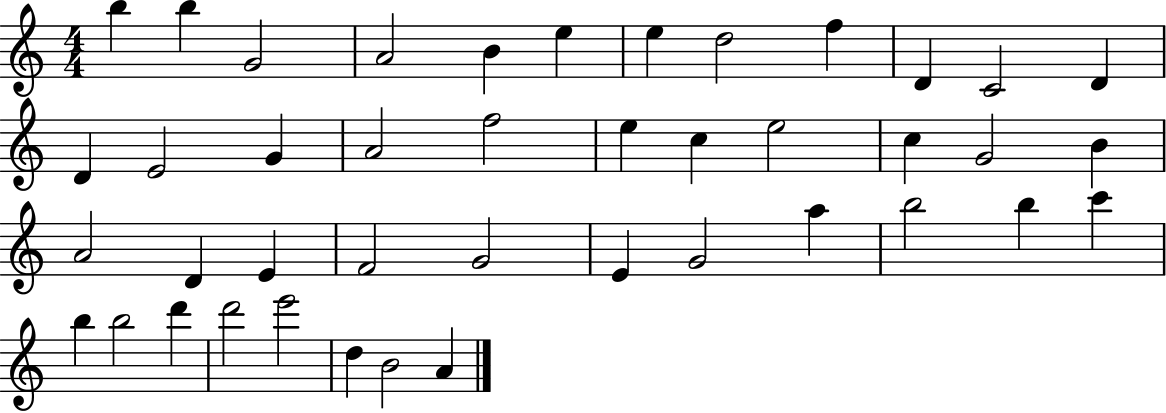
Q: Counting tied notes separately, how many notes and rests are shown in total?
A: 42